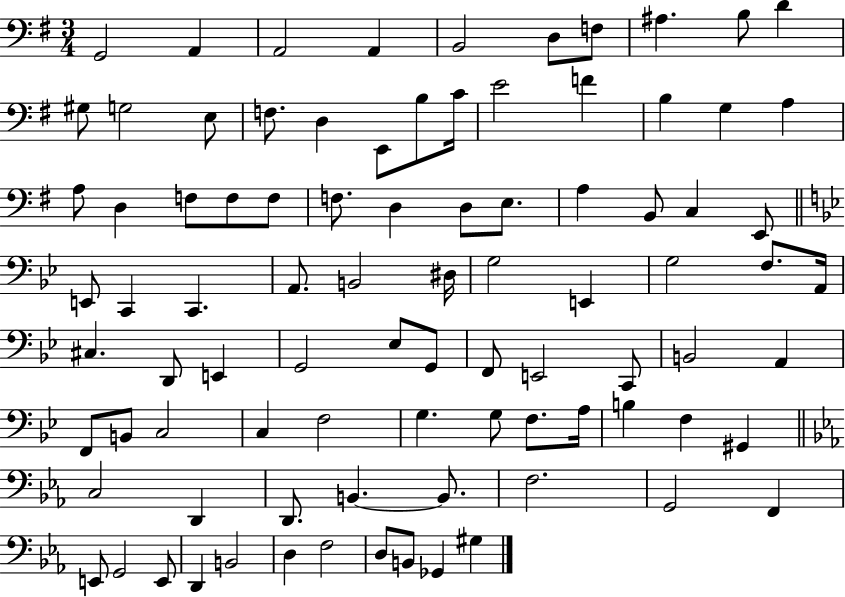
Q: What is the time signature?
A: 3/4